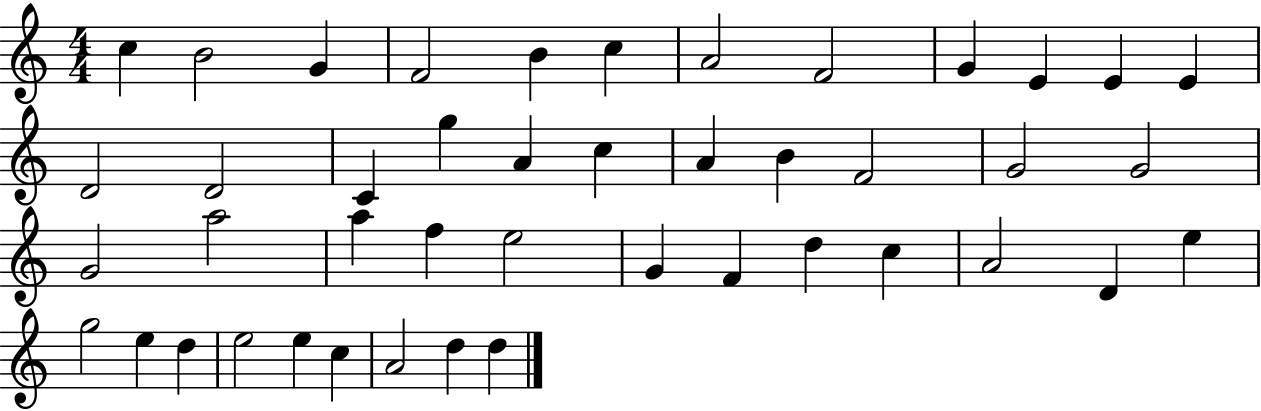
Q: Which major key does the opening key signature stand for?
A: C major